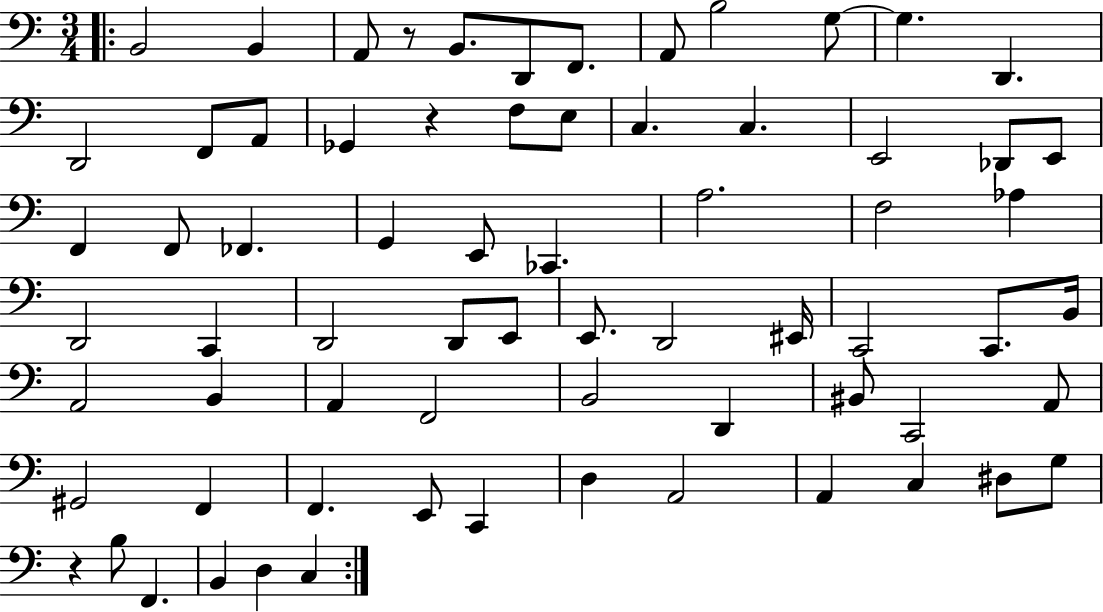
X:1
T:
M:3/4
L:1/8
K:C clef=bass
|: B,,4 B,,2 | A,, z B,,3/2 D,, F,,3/2 | A,, B,4 G,- | G,3 D,,3 |
D,,4 F,, A,, | _G,,2 z2 F, E, | C,3 C,3 | E,,4 _D,, E,, |
F,,2 F,, _F,,3 | G,,2 E,, _C,,3 | A,6 | F,4 _A,2 |
D,,4 C,,2 | D,,4 D,, E,, | E,,3/2 D,,4 ^E,,/2 | C,,4 C,,3/2 B,,/2 |
A,,4 B,,2 | A,,2 F,,4 | B,,4 D,,2 | ^B,, C,,4 A,, |
^G,,4 F,,2 | F,,3 E,, C,,2 | D,2 A,,4 | A,,2 C,2 ^D, G, |
z2 B, F,,3 | B,,2 D,2 C,2 :|